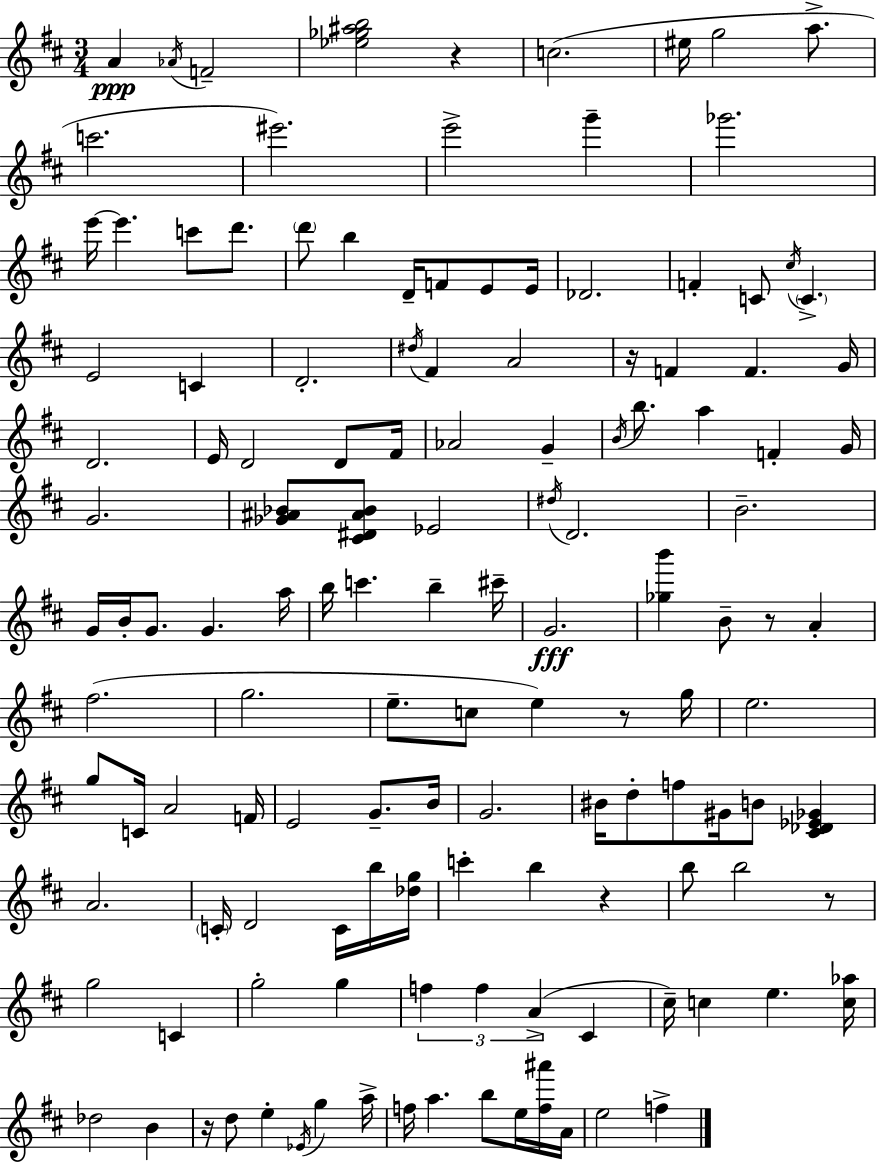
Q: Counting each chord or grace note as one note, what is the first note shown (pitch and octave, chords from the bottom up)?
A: A4